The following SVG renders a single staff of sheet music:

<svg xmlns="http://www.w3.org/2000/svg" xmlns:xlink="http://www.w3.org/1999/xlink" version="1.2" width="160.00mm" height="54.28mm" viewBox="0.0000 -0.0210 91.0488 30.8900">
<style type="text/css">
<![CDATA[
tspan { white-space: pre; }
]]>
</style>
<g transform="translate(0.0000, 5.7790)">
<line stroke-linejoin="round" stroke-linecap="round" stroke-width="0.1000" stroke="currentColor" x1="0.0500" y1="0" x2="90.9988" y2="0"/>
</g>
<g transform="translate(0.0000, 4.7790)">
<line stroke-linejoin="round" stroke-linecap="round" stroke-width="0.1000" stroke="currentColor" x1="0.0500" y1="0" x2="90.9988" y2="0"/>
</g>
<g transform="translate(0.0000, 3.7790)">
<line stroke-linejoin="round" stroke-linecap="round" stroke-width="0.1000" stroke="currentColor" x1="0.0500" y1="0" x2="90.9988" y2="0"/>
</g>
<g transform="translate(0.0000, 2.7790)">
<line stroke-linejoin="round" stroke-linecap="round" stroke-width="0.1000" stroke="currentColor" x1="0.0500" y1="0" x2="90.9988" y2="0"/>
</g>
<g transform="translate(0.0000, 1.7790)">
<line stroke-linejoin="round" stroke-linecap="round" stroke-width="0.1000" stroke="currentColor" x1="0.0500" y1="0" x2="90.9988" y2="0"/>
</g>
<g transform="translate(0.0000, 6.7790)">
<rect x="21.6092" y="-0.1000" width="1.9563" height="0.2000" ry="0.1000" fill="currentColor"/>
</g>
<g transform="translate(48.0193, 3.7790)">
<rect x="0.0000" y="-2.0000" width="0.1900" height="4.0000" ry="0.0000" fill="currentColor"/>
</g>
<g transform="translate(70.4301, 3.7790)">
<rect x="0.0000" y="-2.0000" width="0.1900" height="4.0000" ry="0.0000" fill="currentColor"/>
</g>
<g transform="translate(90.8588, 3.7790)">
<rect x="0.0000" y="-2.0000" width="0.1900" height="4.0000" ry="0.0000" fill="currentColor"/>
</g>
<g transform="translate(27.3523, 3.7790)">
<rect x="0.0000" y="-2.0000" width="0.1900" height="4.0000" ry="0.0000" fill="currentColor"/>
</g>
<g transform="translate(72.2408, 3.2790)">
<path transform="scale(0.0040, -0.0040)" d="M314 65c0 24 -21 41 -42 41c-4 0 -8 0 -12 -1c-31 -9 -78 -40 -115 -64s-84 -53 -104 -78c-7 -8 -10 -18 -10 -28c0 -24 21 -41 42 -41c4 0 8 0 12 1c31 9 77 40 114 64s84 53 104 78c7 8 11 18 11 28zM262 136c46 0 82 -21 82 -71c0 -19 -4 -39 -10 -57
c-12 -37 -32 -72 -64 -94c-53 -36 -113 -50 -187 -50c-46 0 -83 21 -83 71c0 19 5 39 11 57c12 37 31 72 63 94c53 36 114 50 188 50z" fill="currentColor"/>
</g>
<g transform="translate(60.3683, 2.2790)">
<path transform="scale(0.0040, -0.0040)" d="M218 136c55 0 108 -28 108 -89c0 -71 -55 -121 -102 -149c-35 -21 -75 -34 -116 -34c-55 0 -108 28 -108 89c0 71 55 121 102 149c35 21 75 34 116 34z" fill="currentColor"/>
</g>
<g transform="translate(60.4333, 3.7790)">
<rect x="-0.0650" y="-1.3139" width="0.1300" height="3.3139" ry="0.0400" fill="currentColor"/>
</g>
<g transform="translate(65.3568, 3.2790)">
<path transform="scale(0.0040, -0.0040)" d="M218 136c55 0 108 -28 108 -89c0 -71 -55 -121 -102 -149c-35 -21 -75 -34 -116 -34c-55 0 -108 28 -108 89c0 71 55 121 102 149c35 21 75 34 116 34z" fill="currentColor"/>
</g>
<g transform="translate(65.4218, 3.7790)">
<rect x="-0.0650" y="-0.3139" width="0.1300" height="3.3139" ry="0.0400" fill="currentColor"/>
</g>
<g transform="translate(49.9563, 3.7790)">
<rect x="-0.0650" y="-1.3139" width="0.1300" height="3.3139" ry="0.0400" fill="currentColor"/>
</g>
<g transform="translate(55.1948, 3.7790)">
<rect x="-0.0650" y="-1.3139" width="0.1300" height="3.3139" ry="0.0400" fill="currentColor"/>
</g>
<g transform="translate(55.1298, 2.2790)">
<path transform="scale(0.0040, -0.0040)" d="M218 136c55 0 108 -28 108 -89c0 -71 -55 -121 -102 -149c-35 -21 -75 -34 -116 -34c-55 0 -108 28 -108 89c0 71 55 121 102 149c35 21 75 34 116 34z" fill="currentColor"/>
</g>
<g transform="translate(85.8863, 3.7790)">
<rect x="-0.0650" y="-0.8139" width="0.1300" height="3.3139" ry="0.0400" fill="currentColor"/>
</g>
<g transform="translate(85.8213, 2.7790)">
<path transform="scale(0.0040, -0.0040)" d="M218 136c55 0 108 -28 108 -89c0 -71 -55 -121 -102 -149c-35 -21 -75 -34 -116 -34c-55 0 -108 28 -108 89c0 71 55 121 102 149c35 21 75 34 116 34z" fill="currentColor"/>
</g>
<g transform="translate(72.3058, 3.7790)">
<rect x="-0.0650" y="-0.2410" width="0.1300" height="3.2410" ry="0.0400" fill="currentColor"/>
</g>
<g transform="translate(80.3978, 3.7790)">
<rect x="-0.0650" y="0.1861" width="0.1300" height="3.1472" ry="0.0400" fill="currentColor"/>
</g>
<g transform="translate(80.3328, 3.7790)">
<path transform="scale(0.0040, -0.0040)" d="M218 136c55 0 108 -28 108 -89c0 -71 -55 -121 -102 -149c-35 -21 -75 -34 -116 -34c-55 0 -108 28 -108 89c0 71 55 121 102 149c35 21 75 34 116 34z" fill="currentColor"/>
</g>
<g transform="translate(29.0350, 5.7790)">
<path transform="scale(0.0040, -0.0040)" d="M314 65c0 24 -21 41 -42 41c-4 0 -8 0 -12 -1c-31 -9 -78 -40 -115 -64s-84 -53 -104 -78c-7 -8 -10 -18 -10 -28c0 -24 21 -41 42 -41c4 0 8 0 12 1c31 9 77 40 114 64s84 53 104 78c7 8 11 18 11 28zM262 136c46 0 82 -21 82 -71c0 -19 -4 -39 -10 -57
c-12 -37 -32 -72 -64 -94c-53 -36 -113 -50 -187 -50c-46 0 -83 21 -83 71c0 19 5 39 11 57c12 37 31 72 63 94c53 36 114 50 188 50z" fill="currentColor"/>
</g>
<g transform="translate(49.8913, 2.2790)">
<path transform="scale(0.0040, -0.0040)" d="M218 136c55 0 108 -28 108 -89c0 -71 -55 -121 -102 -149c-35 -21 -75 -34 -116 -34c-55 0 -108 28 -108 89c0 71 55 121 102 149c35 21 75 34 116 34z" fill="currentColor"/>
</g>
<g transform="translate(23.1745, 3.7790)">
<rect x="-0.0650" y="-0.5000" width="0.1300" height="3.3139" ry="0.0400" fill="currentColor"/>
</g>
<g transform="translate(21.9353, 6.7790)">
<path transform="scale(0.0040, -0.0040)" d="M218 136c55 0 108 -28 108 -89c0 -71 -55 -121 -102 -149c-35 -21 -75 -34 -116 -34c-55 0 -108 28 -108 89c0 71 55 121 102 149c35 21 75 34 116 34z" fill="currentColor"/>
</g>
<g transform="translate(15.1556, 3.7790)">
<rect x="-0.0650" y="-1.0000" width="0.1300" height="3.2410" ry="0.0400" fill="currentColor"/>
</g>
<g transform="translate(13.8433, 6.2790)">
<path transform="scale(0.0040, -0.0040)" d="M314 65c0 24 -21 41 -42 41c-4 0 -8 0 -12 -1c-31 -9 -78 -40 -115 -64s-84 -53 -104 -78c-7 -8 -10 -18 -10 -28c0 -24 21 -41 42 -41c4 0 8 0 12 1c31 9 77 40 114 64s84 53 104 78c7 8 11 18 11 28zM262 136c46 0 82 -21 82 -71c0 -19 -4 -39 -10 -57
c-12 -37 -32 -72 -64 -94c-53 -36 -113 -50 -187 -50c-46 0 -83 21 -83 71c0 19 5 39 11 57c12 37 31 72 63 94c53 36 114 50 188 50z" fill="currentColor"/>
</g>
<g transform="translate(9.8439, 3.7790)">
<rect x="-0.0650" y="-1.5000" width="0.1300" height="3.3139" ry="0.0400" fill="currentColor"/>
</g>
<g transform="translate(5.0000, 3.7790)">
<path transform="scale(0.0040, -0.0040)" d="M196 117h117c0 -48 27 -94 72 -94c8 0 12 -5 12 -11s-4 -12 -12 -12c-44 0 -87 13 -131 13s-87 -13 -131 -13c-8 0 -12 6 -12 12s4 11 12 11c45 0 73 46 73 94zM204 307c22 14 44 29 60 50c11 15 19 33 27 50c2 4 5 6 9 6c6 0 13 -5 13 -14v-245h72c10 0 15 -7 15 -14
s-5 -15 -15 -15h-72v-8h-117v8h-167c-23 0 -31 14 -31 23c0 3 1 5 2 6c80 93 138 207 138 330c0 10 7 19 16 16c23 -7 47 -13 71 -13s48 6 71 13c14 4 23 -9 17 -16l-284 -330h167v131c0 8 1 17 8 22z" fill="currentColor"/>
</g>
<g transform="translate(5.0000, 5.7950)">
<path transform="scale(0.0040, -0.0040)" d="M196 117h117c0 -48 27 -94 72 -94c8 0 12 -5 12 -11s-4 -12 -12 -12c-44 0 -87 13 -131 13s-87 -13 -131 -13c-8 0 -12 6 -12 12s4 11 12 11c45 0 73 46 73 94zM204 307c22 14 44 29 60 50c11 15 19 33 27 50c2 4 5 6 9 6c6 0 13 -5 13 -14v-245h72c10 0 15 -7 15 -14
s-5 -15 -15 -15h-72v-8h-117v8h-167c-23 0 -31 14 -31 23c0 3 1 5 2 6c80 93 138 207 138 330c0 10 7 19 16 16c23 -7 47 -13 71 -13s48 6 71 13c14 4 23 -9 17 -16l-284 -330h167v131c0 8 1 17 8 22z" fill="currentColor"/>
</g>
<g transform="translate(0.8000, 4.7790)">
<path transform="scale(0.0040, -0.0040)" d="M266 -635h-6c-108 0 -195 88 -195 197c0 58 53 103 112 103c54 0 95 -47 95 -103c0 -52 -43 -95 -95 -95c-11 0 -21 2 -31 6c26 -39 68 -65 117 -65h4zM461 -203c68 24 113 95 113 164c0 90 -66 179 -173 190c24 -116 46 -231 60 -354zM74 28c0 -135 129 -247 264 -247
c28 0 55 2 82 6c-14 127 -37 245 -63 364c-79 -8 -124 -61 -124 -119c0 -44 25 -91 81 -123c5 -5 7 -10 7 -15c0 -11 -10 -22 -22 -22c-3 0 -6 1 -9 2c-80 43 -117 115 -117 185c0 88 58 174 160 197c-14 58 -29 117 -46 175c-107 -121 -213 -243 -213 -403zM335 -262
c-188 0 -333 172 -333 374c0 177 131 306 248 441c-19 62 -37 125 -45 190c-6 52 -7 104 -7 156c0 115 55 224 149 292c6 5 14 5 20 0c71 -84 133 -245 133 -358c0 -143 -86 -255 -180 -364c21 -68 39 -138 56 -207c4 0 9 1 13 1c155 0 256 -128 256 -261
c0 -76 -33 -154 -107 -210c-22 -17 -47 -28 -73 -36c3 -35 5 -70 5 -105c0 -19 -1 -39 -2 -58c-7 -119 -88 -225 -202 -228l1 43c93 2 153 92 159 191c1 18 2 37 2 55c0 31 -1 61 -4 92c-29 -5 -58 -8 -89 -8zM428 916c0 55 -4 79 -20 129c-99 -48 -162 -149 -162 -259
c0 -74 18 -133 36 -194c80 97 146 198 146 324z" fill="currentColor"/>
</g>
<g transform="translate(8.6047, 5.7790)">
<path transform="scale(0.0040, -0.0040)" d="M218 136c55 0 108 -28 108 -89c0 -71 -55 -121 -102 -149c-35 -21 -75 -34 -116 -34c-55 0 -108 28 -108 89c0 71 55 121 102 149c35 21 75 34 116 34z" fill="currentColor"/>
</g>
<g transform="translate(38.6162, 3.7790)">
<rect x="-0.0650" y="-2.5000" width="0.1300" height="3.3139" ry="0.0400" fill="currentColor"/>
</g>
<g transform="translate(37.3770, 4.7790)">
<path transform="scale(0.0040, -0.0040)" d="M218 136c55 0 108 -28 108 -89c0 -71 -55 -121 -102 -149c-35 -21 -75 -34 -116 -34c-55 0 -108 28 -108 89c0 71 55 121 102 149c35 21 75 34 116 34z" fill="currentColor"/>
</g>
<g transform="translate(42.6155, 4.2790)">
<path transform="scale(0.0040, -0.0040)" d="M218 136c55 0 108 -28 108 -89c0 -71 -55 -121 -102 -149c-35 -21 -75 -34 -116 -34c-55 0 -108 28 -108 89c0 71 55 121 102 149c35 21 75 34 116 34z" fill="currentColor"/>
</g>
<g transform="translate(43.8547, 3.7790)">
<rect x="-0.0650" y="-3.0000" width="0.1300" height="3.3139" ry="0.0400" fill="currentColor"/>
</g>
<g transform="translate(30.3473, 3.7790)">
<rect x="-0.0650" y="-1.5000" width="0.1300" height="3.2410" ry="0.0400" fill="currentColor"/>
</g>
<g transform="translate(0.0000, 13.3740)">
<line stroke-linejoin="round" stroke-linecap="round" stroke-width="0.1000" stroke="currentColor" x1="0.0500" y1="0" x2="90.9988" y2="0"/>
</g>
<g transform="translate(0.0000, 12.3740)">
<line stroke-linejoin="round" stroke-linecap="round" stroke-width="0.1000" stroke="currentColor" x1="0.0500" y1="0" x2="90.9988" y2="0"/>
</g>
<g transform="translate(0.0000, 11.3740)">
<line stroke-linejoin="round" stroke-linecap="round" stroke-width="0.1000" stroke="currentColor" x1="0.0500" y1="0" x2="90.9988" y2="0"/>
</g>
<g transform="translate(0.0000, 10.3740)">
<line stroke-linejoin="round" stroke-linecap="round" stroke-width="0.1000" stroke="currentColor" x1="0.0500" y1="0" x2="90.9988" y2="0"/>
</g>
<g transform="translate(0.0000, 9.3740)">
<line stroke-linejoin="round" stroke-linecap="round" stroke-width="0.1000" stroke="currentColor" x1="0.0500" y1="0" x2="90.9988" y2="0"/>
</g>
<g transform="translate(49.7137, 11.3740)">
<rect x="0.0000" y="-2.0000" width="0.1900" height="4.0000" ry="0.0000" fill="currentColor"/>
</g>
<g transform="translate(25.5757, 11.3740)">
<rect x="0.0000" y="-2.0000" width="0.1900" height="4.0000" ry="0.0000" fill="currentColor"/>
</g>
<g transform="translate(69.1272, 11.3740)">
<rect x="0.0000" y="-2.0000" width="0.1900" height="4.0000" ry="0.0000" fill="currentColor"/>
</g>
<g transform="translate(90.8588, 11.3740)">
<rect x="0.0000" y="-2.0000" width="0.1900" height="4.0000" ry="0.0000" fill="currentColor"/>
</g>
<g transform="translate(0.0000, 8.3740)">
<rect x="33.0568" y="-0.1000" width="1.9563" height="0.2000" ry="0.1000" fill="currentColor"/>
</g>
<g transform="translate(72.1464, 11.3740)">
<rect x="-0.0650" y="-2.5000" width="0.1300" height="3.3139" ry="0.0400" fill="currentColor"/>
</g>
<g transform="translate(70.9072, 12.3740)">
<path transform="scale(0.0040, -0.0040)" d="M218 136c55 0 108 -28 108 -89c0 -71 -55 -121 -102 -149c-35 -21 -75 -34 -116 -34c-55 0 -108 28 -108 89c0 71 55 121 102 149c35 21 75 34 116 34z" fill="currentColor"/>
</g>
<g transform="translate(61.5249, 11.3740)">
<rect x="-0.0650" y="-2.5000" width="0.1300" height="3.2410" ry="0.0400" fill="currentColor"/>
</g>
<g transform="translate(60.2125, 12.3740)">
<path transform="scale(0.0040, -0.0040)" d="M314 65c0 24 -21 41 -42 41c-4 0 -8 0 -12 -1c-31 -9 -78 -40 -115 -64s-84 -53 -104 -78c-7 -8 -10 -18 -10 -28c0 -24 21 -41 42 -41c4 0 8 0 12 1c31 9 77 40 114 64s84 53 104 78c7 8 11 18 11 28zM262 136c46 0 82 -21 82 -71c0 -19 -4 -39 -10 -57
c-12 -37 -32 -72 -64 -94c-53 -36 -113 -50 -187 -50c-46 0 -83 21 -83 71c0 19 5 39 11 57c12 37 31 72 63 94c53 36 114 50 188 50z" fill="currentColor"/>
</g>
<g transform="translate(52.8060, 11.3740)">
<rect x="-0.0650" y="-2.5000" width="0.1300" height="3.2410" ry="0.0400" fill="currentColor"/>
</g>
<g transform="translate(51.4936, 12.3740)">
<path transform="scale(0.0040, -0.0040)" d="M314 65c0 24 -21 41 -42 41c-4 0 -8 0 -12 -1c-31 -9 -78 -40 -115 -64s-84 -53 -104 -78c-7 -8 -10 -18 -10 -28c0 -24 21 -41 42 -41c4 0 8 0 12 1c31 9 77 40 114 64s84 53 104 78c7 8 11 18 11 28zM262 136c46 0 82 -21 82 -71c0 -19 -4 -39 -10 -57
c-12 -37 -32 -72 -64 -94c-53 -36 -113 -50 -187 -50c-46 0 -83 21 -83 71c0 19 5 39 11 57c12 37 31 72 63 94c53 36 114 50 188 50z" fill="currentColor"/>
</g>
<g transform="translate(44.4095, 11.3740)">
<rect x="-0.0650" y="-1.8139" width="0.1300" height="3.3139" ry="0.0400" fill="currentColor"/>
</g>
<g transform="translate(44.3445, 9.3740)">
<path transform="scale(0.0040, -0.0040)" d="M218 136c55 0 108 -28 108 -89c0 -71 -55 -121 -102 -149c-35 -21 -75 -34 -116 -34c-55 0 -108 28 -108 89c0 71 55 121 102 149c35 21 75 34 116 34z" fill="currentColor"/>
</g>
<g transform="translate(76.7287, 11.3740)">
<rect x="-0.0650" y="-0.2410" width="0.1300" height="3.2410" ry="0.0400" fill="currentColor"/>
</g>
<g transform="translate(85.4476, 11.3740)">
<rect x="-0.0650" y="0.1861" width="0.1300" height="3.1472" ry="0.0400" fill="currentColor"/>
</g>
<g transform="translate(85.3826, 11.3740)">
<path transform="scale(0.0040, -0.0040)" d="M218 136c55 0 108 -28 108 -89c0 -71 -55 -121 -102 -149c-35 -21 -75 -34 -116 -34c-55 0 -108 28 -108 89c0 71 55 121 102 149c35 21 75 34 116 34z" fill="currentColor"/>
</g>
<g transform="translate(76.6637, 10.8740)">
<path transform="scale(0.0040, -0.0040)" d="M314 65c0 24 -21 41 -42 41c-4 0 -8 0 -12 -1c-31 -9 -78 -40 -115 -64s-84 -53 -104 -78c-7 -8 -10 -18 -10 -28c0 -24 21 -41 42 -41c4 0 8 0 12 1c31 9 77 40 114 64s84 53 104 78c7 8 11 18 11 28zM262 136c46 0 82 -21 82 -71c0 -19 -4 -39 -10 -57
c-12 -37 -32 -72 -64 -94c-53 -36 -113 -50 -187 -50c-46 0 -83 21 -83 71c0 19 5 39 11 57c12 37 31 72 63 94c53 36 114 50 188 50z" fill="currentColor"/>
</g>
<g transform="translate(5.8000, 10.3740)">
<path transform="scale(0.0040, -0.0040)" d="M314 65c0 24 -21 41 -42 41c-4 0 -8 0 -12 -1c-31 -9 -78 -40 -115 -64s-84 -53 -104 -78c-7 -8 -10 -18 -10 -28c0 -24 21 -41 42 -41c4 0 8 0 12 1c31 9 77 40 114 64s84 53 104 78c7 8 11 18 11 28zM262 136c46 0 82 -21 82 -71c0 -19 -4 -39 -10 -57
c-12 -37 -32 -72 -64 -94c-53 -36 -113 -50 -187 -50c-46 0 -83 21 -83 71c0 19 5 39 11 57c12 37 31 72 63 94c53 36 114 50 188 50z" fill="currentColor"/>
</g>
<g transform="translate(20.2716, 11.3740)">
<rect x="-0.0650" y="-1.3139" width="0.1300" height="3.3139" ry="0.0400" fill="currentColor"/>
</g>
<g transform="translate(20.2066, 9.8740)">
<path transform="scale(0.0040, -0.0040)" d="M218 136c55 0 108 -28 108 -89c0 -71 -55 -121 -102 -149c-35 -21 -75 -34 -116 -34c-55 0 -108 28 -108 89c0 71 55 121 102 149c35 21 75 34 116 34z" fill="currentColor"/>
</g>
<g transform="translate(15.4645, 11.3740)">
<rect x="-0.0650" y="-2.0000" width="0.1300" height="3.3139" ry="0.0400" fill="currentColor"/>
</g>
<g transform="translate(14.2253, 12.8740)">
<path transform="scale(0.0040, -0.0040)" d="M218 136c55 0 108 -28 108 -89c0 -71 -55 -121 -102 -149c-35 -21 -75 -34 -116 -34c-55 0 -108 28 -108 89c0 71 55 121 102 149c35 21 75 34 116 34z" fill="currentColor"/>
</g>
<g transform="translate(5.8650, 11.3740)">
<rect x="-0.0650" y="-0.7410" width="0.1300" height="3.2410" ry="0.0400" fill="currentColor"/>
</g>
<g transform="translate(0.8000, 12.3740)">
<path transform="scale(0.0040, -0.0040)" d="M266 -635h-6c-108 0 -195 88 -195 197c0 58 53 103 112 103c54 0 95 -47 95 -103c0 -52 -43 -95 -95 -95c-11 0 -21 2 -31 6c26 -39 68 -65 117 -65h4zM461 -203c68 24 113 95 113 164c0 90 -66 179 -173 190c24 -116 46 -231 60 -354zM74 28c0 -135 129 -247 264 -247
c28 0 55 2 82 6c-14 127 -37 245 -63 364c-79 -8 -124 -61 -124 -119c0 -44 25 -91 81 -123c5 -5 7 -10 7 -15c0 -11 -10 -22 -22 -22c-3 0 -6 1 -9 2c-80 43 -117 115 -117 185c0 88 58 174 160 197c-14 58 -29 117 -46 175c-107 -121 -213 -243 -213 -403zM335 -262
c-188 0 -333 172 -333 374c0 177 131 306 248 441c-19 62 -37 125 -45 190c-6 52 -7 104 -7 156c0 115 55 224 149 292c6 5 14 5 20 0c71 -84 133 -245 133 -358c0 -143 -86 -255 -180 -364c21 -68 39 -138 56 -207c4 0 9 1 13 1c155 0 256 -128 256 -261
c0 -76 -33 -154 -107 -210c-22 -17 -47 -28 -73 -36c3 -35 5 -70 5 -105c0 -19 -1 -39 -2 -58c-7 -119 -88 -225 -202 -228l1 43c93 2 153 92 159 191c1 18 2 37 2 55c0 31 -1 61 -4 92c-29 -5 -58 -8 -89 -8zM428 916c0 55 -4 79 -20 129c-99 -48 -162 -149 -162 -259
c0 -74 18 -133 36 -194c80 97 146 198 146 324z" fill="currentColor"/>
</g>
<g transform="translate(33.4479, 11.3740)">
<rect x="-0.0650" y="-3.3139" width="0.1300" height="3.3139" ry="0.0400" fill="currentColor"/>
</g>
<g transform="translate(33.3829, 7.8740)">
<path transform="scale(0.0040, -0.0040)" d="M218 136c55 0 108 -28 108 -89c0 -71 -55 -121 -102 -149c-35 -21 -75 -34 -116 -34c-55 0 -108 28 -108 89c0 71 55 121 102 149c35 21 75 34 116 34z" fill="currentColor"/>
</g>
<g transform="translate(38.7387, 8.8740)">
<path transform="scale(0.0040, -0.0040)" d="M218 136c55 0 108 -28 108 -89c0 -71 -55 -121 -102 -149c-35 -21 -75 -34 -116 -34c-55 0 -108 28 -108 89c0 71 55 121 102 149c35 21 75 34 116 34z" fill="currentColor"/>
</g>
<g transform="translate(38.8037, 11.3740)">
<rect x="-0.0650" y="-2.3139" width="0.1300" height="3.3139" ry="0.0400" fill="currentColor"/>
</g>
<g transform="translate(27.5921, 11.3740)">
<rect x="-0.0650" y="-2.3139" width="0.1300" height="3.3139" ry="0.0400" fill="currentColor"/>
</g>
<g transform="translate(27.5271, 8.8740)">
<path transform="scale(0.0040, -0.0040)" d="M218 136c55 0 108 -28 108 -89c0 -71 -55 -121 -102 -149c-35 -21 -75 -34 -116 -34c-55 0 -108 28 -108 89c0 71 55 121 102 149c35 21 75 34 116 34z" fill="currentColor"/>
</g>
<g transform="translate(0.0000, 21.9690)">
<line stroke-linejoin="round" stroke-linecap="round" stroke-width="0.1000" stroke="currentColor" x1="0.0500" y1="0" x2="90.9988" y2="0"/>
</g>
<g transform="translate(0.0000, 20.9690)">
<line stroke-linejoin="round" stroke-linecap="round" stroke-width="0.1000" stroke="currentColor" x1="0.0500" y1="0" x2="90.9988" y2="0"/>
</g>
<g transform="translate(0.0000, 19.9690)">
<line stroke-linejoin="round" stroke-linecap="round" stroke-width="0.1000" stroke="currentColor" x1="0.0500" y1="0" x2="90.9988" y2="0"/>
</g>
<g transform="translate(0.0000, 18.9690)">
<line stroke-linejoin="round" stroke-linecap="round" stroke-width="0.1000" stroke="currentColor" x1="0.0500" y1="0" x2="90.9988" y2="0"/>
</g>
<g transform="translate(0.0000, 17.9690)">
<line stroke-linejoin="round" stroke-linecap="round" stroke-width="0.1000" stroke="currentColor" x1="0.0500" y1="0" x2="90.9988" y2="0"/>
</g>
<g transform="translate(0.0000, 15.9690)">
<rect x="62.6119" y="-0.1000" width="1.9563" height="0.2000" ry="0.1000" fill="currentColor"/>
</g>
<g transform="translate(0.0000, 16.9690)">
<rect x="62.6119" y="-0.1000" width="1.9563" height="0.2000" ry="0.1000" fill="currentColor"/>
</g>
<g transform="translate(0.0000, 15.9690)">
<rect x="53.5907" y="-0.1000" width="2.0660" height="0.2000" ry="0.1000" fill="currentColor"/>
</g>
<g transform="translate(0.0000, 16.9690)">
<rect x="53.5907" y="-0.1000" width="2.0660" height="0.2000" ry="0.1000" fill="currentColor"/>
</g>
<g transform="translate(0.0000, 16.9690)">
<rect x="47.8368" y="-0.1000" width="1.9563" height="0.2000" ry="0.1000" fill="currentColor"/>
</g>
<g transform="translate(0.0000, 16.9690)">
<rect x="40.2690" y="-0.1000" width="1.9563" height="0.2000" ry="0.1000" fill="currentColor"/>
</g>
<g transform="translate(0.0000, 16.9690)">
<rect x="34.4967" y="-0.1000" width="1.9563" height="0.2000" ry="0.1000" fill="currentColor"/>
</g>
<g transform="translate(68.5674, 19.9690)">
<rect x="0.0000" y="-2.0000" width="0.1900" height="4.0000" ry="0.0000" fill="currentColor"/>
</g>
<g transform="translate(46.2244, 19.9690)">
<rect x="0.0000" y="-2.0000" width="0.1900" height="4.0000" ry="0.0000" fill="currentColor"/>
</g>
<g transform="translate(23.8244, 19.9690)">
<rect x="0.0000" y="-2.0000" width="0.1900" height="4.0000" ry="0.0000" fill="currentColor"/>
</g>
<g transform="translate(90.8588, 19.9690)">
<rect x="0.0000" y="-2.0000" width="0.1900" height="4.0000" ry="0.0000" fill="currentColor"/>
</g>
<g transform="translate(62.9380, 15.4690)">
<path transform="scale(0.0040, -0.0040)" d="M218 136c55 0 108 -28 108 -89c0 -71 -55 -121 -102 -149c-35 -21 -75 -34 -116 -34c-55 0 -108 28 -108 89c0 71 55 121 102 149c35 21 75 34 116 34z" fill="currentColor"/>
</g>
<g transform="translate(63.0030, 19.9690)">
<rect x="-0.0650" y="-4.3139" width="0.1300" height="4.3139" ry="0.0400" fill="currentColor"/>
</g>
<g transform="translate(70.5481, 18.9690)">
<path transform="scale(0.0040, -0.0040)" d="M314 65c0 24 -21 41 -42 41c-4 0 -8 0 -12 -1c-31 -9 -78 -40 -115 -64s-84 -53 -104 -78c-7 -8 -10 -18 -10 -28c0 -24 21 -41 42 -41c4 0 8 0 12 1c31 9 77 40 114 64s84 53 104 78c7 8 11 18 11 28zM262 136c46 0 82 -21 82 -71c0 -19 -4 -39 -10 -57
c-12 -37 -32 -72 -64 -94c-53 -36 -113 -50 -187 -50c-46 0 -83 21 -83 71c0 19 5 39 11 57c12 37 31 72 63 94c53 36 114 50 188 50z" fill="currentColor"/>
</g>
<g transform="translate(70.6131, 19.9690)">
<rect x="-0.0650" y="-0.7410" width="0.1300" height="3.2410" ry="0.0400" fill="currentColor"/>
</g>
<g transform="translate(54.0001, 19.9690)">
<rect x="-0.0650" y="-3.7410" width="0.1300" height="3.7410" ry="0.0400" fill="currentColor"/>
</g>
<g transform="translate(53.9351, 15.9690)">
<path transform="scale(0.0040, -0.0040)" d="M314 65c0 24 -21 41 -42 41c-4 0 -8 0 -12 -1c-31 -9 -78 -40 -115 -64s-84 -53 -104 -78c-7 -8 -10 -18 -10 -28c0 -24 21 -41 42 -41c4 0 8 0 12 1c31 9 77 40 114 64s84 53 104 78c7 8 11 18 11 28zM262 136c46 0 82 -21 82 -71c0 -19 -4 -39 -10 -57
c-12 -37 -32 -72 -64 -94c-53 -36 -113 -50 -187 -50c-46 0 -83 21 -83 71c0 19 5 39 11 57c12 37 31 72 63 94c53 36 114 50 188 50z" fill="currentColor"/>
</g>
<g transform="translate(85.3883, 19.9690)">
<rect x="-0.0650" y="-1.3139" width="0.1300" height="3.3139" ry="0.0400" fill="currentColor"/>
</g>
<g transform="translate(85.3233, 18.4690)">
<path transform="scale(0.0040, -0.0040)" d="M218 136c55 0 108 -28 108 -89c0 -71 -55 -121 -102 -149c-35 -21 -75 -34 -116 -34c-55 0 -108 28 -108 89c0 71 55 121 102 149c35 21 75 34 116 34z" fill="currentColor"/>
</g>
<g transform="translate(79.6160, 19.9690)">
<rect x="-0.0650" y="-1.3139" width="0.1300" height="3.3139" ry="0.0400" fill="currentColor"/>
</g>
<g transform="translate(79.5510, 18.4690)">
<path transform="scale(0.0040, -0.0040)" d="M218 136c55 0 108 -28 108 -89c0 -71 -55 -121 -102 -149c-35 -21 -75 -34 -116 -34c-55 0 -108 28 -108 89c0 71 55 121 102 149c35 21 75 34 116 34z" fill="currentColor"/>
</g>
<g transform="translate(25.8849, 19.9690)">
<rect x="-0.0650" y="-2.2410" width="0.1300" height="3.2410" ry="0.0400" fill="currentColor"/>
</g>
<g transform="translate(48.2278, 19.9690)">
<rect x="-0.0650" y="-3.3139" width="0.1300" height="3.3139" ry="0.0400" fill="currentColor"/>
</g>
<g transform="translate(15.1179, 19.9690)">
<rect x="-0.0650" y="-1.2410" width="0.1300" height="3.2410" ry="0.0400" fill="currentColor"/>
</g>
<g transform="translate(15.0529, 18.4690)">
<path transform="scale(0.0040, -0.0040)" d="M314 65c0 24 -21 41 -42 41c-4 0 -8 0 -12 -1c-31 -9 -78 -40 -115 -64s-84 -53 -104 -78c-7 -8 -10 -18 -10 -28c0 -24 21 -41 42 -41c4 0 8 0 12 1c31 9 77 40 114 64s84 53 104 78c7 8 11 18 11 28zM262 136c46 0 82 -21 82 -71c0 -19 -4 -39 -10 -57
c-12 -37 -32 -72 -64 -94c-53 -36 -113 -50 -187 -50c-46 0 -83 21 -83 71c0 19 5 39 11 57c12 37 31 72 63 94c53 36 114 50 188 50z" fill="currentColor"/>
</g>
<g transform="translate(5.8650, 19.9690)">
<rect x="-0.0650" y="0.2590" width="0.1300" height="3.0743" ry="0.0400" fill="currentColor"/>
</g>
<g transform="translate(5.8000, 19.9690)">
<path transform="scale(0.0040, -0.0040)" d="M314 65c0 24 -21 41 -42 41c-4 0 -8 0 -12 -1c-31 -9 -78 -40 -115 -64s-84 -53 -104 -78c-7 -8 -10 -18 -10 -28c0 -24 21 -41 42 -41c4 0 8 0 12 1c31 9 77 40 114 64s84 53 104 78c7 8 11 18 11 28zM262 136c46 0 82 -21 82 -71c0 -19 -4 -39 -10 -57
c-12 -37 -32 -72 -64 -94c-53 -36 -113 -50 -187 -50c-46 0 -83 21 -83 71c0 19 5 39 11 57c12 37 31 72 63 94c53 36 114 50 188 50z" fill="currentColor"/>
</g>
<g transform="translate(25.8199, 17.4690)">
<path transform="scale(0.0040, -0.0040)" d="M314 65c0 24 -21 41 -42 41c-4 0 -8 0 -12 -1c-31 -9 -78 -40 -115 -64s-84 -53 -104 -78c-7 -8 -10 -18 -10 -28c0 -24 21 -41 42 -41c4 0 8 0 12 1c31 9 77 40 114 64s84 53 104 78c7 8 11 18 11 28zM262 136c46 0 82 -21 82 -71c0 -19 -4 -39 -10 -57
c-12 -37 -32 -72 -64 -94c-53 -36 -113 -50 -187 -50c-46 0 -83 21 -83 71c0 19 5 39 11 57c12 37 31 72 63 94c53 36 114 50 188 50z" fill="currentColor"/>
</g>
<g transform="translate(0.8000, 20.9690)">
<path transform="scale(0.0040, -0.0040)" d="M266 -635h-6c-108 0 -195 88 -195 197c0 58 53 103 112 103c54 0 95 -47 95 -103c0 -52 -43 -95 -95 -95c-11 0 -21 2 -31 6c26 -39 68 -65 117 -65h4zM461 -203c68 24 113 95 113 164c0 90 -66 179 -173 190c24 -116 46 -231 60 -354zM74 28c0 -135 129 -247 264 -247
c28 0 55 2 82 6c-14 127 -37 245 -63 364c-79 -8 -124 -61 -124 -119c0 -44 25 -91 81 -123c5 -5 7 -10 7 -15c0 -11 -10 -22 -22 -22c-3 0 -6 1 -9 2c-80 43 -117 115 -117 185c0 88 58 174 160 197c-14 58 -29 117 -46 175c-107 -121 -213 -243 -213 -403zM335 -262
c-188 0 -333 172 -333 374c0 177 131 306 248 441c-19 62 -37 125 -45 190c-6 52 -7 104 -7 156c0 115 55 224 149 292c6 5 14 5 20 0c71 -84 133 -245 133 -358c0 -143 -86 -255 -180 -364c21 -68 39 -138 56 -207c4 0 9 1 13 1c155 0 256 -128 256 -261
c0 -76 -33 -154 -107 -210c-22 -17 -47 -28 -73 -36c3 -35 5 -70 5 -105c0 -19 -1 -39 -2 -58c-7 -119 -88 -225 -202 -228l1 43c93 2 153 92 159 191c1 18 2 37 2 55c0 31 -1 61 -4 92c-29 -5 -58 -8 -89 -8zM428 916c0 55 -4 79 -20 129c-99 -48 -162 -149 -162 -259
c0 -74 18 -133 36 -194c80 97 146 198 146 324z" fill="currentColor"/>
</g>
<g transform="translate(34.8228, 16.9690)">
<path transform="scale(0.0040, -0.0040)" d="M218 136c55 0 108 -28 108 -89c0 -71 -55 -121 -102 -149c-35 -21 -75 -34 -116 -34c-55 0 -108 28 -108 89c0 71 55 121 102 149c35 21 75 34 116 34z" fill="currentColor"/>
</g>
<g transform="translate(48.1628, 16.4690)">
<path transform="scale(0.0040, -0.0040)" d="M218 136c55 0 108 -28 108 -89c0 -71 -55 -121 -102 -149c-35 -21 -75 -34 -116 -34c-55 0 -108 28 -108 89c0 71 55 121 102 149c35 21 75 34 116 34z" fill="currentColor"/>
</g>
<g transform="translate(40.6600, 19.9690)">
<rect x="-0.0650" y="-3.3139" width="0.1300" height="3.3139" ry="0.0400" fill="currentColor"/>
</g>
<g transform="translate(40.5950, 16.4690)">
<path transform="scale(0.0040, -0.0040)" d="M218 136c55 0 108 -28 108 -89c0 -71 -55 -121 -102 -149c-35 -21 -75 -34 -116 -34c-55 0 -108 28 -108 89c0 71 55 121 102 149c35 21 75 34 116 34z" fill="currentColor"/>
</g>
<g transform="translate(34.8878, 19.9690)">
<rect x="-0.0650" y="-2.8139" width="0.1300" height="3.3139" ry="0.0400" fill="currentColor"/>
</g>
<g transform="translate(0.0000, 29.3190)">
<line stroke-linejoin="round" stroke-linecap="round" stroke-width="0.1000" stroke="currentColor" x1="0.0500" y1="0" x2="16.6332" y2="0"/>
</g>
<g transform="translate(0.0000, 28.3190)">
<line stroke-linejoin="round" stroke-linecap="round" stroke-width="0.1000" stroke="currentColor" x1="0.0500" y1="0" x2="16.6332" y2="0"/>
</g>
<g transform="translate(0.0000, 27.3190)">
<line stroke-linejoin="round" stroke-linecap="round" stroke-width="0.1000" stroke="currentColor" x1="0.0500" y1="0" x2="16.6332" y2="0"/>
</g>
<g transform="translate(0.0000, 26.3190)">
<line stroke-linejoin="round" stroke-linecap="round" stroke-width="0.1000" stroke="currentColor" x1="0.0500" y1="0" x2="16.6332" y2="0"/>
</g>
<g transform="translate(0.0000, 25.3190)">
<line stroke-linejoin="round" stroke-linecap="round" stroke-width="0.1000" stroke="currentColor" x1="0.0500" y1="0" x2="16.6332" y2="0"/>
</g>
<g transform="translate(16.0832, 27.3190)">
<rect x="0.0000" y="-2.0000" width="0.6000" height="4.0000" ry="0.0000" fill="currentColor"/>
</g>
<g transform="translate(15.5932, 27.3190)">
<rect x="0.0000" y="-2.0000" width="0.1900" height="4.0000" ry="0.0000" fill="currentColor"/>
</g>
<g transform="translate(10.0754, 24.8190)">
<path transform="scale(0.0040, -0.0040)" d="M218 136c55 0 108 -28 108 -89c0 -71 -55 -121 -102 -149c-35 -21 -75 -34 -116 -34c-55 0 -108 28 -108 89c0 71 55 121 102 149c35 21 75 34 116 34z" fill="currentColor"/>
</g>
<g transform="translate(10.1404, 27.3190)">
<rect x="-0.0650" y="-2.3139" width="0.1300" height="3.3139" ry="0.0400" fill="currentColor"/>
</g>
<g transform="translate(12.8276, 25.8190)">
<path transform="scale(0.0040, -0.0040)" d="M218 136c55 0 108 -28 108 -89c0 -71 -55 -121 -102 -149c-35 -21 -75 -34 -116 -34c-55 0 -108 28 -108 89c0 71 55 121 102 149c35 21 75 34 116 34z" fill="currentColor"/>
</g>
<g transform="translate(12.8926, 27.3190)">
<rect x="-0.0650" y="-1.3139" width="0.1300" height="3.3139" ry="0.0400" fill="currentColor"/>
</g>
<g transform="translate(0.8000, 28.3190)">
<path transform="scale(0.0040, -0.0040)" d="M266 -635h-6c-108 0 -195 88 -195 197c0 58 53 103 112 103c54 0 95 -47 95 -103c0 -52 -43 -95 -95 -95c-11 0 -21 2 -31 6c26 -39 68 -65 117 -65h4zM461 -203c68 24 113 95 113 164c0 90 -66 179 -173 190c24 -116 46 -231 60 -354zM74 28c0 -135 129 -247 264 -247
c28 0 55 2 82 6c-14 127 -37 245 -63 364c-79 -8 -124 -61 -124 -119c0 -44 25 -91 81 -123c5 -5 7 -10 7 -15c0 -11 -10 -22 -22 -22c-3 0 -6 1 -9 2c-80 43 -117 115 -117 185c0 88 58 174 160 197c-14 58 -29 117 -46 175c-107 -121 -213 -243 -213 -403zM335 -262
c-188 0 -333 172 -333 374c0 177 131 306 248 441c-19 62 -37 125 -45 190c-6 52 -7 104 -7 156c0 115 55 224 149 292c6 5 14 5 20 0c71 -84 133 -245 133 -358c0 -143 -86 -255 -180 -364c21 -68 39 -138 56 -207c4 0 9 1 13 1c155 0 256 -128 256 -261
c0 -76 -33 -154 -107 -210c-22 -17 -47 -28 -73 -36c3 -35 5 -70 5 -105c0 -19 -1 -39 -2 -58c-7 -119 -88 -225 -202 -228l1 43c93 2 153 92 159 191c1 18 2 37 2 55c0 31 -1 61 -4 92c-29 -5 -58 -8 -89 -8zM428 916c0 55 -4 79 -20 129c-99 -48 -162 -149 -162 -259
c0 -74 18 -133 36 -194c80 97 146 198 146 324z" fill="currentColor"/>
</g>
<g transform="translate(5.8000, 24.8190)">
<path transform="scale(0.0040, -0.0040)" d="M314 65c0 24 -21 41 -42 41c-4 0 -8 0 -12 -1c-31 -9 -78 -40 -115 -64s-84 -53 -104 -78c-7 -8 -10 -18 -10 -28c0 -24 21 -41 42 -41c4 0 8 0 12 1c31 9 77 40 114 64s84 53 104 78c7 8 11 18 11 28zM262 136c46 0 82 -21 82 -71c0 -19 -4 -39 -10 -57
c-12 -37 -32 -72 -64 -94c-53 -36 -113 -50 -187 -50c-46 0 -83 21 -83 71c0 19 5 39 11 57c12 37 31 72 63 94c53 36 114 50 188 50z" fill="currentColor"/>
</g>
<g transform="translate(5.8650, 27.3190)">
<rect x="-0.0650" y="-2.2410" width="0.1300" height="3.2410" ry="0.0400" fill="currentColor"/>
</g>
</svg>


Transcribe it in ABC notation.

X:1
T:
M:4/4
L:1/8
K:C
E2 D4 C2 | E4 G2 A2 | e2 e2 e2 c2 | c4 B2 d2 |
d4 F2 e2 | g2 b2 g2 f2 | G4 G4 | G2 c4 B2 |
B4 e4 | g4 a2 b2 | b2 c'4 d'2 | d4 e2 e2 |
g4 g2 e2 |]